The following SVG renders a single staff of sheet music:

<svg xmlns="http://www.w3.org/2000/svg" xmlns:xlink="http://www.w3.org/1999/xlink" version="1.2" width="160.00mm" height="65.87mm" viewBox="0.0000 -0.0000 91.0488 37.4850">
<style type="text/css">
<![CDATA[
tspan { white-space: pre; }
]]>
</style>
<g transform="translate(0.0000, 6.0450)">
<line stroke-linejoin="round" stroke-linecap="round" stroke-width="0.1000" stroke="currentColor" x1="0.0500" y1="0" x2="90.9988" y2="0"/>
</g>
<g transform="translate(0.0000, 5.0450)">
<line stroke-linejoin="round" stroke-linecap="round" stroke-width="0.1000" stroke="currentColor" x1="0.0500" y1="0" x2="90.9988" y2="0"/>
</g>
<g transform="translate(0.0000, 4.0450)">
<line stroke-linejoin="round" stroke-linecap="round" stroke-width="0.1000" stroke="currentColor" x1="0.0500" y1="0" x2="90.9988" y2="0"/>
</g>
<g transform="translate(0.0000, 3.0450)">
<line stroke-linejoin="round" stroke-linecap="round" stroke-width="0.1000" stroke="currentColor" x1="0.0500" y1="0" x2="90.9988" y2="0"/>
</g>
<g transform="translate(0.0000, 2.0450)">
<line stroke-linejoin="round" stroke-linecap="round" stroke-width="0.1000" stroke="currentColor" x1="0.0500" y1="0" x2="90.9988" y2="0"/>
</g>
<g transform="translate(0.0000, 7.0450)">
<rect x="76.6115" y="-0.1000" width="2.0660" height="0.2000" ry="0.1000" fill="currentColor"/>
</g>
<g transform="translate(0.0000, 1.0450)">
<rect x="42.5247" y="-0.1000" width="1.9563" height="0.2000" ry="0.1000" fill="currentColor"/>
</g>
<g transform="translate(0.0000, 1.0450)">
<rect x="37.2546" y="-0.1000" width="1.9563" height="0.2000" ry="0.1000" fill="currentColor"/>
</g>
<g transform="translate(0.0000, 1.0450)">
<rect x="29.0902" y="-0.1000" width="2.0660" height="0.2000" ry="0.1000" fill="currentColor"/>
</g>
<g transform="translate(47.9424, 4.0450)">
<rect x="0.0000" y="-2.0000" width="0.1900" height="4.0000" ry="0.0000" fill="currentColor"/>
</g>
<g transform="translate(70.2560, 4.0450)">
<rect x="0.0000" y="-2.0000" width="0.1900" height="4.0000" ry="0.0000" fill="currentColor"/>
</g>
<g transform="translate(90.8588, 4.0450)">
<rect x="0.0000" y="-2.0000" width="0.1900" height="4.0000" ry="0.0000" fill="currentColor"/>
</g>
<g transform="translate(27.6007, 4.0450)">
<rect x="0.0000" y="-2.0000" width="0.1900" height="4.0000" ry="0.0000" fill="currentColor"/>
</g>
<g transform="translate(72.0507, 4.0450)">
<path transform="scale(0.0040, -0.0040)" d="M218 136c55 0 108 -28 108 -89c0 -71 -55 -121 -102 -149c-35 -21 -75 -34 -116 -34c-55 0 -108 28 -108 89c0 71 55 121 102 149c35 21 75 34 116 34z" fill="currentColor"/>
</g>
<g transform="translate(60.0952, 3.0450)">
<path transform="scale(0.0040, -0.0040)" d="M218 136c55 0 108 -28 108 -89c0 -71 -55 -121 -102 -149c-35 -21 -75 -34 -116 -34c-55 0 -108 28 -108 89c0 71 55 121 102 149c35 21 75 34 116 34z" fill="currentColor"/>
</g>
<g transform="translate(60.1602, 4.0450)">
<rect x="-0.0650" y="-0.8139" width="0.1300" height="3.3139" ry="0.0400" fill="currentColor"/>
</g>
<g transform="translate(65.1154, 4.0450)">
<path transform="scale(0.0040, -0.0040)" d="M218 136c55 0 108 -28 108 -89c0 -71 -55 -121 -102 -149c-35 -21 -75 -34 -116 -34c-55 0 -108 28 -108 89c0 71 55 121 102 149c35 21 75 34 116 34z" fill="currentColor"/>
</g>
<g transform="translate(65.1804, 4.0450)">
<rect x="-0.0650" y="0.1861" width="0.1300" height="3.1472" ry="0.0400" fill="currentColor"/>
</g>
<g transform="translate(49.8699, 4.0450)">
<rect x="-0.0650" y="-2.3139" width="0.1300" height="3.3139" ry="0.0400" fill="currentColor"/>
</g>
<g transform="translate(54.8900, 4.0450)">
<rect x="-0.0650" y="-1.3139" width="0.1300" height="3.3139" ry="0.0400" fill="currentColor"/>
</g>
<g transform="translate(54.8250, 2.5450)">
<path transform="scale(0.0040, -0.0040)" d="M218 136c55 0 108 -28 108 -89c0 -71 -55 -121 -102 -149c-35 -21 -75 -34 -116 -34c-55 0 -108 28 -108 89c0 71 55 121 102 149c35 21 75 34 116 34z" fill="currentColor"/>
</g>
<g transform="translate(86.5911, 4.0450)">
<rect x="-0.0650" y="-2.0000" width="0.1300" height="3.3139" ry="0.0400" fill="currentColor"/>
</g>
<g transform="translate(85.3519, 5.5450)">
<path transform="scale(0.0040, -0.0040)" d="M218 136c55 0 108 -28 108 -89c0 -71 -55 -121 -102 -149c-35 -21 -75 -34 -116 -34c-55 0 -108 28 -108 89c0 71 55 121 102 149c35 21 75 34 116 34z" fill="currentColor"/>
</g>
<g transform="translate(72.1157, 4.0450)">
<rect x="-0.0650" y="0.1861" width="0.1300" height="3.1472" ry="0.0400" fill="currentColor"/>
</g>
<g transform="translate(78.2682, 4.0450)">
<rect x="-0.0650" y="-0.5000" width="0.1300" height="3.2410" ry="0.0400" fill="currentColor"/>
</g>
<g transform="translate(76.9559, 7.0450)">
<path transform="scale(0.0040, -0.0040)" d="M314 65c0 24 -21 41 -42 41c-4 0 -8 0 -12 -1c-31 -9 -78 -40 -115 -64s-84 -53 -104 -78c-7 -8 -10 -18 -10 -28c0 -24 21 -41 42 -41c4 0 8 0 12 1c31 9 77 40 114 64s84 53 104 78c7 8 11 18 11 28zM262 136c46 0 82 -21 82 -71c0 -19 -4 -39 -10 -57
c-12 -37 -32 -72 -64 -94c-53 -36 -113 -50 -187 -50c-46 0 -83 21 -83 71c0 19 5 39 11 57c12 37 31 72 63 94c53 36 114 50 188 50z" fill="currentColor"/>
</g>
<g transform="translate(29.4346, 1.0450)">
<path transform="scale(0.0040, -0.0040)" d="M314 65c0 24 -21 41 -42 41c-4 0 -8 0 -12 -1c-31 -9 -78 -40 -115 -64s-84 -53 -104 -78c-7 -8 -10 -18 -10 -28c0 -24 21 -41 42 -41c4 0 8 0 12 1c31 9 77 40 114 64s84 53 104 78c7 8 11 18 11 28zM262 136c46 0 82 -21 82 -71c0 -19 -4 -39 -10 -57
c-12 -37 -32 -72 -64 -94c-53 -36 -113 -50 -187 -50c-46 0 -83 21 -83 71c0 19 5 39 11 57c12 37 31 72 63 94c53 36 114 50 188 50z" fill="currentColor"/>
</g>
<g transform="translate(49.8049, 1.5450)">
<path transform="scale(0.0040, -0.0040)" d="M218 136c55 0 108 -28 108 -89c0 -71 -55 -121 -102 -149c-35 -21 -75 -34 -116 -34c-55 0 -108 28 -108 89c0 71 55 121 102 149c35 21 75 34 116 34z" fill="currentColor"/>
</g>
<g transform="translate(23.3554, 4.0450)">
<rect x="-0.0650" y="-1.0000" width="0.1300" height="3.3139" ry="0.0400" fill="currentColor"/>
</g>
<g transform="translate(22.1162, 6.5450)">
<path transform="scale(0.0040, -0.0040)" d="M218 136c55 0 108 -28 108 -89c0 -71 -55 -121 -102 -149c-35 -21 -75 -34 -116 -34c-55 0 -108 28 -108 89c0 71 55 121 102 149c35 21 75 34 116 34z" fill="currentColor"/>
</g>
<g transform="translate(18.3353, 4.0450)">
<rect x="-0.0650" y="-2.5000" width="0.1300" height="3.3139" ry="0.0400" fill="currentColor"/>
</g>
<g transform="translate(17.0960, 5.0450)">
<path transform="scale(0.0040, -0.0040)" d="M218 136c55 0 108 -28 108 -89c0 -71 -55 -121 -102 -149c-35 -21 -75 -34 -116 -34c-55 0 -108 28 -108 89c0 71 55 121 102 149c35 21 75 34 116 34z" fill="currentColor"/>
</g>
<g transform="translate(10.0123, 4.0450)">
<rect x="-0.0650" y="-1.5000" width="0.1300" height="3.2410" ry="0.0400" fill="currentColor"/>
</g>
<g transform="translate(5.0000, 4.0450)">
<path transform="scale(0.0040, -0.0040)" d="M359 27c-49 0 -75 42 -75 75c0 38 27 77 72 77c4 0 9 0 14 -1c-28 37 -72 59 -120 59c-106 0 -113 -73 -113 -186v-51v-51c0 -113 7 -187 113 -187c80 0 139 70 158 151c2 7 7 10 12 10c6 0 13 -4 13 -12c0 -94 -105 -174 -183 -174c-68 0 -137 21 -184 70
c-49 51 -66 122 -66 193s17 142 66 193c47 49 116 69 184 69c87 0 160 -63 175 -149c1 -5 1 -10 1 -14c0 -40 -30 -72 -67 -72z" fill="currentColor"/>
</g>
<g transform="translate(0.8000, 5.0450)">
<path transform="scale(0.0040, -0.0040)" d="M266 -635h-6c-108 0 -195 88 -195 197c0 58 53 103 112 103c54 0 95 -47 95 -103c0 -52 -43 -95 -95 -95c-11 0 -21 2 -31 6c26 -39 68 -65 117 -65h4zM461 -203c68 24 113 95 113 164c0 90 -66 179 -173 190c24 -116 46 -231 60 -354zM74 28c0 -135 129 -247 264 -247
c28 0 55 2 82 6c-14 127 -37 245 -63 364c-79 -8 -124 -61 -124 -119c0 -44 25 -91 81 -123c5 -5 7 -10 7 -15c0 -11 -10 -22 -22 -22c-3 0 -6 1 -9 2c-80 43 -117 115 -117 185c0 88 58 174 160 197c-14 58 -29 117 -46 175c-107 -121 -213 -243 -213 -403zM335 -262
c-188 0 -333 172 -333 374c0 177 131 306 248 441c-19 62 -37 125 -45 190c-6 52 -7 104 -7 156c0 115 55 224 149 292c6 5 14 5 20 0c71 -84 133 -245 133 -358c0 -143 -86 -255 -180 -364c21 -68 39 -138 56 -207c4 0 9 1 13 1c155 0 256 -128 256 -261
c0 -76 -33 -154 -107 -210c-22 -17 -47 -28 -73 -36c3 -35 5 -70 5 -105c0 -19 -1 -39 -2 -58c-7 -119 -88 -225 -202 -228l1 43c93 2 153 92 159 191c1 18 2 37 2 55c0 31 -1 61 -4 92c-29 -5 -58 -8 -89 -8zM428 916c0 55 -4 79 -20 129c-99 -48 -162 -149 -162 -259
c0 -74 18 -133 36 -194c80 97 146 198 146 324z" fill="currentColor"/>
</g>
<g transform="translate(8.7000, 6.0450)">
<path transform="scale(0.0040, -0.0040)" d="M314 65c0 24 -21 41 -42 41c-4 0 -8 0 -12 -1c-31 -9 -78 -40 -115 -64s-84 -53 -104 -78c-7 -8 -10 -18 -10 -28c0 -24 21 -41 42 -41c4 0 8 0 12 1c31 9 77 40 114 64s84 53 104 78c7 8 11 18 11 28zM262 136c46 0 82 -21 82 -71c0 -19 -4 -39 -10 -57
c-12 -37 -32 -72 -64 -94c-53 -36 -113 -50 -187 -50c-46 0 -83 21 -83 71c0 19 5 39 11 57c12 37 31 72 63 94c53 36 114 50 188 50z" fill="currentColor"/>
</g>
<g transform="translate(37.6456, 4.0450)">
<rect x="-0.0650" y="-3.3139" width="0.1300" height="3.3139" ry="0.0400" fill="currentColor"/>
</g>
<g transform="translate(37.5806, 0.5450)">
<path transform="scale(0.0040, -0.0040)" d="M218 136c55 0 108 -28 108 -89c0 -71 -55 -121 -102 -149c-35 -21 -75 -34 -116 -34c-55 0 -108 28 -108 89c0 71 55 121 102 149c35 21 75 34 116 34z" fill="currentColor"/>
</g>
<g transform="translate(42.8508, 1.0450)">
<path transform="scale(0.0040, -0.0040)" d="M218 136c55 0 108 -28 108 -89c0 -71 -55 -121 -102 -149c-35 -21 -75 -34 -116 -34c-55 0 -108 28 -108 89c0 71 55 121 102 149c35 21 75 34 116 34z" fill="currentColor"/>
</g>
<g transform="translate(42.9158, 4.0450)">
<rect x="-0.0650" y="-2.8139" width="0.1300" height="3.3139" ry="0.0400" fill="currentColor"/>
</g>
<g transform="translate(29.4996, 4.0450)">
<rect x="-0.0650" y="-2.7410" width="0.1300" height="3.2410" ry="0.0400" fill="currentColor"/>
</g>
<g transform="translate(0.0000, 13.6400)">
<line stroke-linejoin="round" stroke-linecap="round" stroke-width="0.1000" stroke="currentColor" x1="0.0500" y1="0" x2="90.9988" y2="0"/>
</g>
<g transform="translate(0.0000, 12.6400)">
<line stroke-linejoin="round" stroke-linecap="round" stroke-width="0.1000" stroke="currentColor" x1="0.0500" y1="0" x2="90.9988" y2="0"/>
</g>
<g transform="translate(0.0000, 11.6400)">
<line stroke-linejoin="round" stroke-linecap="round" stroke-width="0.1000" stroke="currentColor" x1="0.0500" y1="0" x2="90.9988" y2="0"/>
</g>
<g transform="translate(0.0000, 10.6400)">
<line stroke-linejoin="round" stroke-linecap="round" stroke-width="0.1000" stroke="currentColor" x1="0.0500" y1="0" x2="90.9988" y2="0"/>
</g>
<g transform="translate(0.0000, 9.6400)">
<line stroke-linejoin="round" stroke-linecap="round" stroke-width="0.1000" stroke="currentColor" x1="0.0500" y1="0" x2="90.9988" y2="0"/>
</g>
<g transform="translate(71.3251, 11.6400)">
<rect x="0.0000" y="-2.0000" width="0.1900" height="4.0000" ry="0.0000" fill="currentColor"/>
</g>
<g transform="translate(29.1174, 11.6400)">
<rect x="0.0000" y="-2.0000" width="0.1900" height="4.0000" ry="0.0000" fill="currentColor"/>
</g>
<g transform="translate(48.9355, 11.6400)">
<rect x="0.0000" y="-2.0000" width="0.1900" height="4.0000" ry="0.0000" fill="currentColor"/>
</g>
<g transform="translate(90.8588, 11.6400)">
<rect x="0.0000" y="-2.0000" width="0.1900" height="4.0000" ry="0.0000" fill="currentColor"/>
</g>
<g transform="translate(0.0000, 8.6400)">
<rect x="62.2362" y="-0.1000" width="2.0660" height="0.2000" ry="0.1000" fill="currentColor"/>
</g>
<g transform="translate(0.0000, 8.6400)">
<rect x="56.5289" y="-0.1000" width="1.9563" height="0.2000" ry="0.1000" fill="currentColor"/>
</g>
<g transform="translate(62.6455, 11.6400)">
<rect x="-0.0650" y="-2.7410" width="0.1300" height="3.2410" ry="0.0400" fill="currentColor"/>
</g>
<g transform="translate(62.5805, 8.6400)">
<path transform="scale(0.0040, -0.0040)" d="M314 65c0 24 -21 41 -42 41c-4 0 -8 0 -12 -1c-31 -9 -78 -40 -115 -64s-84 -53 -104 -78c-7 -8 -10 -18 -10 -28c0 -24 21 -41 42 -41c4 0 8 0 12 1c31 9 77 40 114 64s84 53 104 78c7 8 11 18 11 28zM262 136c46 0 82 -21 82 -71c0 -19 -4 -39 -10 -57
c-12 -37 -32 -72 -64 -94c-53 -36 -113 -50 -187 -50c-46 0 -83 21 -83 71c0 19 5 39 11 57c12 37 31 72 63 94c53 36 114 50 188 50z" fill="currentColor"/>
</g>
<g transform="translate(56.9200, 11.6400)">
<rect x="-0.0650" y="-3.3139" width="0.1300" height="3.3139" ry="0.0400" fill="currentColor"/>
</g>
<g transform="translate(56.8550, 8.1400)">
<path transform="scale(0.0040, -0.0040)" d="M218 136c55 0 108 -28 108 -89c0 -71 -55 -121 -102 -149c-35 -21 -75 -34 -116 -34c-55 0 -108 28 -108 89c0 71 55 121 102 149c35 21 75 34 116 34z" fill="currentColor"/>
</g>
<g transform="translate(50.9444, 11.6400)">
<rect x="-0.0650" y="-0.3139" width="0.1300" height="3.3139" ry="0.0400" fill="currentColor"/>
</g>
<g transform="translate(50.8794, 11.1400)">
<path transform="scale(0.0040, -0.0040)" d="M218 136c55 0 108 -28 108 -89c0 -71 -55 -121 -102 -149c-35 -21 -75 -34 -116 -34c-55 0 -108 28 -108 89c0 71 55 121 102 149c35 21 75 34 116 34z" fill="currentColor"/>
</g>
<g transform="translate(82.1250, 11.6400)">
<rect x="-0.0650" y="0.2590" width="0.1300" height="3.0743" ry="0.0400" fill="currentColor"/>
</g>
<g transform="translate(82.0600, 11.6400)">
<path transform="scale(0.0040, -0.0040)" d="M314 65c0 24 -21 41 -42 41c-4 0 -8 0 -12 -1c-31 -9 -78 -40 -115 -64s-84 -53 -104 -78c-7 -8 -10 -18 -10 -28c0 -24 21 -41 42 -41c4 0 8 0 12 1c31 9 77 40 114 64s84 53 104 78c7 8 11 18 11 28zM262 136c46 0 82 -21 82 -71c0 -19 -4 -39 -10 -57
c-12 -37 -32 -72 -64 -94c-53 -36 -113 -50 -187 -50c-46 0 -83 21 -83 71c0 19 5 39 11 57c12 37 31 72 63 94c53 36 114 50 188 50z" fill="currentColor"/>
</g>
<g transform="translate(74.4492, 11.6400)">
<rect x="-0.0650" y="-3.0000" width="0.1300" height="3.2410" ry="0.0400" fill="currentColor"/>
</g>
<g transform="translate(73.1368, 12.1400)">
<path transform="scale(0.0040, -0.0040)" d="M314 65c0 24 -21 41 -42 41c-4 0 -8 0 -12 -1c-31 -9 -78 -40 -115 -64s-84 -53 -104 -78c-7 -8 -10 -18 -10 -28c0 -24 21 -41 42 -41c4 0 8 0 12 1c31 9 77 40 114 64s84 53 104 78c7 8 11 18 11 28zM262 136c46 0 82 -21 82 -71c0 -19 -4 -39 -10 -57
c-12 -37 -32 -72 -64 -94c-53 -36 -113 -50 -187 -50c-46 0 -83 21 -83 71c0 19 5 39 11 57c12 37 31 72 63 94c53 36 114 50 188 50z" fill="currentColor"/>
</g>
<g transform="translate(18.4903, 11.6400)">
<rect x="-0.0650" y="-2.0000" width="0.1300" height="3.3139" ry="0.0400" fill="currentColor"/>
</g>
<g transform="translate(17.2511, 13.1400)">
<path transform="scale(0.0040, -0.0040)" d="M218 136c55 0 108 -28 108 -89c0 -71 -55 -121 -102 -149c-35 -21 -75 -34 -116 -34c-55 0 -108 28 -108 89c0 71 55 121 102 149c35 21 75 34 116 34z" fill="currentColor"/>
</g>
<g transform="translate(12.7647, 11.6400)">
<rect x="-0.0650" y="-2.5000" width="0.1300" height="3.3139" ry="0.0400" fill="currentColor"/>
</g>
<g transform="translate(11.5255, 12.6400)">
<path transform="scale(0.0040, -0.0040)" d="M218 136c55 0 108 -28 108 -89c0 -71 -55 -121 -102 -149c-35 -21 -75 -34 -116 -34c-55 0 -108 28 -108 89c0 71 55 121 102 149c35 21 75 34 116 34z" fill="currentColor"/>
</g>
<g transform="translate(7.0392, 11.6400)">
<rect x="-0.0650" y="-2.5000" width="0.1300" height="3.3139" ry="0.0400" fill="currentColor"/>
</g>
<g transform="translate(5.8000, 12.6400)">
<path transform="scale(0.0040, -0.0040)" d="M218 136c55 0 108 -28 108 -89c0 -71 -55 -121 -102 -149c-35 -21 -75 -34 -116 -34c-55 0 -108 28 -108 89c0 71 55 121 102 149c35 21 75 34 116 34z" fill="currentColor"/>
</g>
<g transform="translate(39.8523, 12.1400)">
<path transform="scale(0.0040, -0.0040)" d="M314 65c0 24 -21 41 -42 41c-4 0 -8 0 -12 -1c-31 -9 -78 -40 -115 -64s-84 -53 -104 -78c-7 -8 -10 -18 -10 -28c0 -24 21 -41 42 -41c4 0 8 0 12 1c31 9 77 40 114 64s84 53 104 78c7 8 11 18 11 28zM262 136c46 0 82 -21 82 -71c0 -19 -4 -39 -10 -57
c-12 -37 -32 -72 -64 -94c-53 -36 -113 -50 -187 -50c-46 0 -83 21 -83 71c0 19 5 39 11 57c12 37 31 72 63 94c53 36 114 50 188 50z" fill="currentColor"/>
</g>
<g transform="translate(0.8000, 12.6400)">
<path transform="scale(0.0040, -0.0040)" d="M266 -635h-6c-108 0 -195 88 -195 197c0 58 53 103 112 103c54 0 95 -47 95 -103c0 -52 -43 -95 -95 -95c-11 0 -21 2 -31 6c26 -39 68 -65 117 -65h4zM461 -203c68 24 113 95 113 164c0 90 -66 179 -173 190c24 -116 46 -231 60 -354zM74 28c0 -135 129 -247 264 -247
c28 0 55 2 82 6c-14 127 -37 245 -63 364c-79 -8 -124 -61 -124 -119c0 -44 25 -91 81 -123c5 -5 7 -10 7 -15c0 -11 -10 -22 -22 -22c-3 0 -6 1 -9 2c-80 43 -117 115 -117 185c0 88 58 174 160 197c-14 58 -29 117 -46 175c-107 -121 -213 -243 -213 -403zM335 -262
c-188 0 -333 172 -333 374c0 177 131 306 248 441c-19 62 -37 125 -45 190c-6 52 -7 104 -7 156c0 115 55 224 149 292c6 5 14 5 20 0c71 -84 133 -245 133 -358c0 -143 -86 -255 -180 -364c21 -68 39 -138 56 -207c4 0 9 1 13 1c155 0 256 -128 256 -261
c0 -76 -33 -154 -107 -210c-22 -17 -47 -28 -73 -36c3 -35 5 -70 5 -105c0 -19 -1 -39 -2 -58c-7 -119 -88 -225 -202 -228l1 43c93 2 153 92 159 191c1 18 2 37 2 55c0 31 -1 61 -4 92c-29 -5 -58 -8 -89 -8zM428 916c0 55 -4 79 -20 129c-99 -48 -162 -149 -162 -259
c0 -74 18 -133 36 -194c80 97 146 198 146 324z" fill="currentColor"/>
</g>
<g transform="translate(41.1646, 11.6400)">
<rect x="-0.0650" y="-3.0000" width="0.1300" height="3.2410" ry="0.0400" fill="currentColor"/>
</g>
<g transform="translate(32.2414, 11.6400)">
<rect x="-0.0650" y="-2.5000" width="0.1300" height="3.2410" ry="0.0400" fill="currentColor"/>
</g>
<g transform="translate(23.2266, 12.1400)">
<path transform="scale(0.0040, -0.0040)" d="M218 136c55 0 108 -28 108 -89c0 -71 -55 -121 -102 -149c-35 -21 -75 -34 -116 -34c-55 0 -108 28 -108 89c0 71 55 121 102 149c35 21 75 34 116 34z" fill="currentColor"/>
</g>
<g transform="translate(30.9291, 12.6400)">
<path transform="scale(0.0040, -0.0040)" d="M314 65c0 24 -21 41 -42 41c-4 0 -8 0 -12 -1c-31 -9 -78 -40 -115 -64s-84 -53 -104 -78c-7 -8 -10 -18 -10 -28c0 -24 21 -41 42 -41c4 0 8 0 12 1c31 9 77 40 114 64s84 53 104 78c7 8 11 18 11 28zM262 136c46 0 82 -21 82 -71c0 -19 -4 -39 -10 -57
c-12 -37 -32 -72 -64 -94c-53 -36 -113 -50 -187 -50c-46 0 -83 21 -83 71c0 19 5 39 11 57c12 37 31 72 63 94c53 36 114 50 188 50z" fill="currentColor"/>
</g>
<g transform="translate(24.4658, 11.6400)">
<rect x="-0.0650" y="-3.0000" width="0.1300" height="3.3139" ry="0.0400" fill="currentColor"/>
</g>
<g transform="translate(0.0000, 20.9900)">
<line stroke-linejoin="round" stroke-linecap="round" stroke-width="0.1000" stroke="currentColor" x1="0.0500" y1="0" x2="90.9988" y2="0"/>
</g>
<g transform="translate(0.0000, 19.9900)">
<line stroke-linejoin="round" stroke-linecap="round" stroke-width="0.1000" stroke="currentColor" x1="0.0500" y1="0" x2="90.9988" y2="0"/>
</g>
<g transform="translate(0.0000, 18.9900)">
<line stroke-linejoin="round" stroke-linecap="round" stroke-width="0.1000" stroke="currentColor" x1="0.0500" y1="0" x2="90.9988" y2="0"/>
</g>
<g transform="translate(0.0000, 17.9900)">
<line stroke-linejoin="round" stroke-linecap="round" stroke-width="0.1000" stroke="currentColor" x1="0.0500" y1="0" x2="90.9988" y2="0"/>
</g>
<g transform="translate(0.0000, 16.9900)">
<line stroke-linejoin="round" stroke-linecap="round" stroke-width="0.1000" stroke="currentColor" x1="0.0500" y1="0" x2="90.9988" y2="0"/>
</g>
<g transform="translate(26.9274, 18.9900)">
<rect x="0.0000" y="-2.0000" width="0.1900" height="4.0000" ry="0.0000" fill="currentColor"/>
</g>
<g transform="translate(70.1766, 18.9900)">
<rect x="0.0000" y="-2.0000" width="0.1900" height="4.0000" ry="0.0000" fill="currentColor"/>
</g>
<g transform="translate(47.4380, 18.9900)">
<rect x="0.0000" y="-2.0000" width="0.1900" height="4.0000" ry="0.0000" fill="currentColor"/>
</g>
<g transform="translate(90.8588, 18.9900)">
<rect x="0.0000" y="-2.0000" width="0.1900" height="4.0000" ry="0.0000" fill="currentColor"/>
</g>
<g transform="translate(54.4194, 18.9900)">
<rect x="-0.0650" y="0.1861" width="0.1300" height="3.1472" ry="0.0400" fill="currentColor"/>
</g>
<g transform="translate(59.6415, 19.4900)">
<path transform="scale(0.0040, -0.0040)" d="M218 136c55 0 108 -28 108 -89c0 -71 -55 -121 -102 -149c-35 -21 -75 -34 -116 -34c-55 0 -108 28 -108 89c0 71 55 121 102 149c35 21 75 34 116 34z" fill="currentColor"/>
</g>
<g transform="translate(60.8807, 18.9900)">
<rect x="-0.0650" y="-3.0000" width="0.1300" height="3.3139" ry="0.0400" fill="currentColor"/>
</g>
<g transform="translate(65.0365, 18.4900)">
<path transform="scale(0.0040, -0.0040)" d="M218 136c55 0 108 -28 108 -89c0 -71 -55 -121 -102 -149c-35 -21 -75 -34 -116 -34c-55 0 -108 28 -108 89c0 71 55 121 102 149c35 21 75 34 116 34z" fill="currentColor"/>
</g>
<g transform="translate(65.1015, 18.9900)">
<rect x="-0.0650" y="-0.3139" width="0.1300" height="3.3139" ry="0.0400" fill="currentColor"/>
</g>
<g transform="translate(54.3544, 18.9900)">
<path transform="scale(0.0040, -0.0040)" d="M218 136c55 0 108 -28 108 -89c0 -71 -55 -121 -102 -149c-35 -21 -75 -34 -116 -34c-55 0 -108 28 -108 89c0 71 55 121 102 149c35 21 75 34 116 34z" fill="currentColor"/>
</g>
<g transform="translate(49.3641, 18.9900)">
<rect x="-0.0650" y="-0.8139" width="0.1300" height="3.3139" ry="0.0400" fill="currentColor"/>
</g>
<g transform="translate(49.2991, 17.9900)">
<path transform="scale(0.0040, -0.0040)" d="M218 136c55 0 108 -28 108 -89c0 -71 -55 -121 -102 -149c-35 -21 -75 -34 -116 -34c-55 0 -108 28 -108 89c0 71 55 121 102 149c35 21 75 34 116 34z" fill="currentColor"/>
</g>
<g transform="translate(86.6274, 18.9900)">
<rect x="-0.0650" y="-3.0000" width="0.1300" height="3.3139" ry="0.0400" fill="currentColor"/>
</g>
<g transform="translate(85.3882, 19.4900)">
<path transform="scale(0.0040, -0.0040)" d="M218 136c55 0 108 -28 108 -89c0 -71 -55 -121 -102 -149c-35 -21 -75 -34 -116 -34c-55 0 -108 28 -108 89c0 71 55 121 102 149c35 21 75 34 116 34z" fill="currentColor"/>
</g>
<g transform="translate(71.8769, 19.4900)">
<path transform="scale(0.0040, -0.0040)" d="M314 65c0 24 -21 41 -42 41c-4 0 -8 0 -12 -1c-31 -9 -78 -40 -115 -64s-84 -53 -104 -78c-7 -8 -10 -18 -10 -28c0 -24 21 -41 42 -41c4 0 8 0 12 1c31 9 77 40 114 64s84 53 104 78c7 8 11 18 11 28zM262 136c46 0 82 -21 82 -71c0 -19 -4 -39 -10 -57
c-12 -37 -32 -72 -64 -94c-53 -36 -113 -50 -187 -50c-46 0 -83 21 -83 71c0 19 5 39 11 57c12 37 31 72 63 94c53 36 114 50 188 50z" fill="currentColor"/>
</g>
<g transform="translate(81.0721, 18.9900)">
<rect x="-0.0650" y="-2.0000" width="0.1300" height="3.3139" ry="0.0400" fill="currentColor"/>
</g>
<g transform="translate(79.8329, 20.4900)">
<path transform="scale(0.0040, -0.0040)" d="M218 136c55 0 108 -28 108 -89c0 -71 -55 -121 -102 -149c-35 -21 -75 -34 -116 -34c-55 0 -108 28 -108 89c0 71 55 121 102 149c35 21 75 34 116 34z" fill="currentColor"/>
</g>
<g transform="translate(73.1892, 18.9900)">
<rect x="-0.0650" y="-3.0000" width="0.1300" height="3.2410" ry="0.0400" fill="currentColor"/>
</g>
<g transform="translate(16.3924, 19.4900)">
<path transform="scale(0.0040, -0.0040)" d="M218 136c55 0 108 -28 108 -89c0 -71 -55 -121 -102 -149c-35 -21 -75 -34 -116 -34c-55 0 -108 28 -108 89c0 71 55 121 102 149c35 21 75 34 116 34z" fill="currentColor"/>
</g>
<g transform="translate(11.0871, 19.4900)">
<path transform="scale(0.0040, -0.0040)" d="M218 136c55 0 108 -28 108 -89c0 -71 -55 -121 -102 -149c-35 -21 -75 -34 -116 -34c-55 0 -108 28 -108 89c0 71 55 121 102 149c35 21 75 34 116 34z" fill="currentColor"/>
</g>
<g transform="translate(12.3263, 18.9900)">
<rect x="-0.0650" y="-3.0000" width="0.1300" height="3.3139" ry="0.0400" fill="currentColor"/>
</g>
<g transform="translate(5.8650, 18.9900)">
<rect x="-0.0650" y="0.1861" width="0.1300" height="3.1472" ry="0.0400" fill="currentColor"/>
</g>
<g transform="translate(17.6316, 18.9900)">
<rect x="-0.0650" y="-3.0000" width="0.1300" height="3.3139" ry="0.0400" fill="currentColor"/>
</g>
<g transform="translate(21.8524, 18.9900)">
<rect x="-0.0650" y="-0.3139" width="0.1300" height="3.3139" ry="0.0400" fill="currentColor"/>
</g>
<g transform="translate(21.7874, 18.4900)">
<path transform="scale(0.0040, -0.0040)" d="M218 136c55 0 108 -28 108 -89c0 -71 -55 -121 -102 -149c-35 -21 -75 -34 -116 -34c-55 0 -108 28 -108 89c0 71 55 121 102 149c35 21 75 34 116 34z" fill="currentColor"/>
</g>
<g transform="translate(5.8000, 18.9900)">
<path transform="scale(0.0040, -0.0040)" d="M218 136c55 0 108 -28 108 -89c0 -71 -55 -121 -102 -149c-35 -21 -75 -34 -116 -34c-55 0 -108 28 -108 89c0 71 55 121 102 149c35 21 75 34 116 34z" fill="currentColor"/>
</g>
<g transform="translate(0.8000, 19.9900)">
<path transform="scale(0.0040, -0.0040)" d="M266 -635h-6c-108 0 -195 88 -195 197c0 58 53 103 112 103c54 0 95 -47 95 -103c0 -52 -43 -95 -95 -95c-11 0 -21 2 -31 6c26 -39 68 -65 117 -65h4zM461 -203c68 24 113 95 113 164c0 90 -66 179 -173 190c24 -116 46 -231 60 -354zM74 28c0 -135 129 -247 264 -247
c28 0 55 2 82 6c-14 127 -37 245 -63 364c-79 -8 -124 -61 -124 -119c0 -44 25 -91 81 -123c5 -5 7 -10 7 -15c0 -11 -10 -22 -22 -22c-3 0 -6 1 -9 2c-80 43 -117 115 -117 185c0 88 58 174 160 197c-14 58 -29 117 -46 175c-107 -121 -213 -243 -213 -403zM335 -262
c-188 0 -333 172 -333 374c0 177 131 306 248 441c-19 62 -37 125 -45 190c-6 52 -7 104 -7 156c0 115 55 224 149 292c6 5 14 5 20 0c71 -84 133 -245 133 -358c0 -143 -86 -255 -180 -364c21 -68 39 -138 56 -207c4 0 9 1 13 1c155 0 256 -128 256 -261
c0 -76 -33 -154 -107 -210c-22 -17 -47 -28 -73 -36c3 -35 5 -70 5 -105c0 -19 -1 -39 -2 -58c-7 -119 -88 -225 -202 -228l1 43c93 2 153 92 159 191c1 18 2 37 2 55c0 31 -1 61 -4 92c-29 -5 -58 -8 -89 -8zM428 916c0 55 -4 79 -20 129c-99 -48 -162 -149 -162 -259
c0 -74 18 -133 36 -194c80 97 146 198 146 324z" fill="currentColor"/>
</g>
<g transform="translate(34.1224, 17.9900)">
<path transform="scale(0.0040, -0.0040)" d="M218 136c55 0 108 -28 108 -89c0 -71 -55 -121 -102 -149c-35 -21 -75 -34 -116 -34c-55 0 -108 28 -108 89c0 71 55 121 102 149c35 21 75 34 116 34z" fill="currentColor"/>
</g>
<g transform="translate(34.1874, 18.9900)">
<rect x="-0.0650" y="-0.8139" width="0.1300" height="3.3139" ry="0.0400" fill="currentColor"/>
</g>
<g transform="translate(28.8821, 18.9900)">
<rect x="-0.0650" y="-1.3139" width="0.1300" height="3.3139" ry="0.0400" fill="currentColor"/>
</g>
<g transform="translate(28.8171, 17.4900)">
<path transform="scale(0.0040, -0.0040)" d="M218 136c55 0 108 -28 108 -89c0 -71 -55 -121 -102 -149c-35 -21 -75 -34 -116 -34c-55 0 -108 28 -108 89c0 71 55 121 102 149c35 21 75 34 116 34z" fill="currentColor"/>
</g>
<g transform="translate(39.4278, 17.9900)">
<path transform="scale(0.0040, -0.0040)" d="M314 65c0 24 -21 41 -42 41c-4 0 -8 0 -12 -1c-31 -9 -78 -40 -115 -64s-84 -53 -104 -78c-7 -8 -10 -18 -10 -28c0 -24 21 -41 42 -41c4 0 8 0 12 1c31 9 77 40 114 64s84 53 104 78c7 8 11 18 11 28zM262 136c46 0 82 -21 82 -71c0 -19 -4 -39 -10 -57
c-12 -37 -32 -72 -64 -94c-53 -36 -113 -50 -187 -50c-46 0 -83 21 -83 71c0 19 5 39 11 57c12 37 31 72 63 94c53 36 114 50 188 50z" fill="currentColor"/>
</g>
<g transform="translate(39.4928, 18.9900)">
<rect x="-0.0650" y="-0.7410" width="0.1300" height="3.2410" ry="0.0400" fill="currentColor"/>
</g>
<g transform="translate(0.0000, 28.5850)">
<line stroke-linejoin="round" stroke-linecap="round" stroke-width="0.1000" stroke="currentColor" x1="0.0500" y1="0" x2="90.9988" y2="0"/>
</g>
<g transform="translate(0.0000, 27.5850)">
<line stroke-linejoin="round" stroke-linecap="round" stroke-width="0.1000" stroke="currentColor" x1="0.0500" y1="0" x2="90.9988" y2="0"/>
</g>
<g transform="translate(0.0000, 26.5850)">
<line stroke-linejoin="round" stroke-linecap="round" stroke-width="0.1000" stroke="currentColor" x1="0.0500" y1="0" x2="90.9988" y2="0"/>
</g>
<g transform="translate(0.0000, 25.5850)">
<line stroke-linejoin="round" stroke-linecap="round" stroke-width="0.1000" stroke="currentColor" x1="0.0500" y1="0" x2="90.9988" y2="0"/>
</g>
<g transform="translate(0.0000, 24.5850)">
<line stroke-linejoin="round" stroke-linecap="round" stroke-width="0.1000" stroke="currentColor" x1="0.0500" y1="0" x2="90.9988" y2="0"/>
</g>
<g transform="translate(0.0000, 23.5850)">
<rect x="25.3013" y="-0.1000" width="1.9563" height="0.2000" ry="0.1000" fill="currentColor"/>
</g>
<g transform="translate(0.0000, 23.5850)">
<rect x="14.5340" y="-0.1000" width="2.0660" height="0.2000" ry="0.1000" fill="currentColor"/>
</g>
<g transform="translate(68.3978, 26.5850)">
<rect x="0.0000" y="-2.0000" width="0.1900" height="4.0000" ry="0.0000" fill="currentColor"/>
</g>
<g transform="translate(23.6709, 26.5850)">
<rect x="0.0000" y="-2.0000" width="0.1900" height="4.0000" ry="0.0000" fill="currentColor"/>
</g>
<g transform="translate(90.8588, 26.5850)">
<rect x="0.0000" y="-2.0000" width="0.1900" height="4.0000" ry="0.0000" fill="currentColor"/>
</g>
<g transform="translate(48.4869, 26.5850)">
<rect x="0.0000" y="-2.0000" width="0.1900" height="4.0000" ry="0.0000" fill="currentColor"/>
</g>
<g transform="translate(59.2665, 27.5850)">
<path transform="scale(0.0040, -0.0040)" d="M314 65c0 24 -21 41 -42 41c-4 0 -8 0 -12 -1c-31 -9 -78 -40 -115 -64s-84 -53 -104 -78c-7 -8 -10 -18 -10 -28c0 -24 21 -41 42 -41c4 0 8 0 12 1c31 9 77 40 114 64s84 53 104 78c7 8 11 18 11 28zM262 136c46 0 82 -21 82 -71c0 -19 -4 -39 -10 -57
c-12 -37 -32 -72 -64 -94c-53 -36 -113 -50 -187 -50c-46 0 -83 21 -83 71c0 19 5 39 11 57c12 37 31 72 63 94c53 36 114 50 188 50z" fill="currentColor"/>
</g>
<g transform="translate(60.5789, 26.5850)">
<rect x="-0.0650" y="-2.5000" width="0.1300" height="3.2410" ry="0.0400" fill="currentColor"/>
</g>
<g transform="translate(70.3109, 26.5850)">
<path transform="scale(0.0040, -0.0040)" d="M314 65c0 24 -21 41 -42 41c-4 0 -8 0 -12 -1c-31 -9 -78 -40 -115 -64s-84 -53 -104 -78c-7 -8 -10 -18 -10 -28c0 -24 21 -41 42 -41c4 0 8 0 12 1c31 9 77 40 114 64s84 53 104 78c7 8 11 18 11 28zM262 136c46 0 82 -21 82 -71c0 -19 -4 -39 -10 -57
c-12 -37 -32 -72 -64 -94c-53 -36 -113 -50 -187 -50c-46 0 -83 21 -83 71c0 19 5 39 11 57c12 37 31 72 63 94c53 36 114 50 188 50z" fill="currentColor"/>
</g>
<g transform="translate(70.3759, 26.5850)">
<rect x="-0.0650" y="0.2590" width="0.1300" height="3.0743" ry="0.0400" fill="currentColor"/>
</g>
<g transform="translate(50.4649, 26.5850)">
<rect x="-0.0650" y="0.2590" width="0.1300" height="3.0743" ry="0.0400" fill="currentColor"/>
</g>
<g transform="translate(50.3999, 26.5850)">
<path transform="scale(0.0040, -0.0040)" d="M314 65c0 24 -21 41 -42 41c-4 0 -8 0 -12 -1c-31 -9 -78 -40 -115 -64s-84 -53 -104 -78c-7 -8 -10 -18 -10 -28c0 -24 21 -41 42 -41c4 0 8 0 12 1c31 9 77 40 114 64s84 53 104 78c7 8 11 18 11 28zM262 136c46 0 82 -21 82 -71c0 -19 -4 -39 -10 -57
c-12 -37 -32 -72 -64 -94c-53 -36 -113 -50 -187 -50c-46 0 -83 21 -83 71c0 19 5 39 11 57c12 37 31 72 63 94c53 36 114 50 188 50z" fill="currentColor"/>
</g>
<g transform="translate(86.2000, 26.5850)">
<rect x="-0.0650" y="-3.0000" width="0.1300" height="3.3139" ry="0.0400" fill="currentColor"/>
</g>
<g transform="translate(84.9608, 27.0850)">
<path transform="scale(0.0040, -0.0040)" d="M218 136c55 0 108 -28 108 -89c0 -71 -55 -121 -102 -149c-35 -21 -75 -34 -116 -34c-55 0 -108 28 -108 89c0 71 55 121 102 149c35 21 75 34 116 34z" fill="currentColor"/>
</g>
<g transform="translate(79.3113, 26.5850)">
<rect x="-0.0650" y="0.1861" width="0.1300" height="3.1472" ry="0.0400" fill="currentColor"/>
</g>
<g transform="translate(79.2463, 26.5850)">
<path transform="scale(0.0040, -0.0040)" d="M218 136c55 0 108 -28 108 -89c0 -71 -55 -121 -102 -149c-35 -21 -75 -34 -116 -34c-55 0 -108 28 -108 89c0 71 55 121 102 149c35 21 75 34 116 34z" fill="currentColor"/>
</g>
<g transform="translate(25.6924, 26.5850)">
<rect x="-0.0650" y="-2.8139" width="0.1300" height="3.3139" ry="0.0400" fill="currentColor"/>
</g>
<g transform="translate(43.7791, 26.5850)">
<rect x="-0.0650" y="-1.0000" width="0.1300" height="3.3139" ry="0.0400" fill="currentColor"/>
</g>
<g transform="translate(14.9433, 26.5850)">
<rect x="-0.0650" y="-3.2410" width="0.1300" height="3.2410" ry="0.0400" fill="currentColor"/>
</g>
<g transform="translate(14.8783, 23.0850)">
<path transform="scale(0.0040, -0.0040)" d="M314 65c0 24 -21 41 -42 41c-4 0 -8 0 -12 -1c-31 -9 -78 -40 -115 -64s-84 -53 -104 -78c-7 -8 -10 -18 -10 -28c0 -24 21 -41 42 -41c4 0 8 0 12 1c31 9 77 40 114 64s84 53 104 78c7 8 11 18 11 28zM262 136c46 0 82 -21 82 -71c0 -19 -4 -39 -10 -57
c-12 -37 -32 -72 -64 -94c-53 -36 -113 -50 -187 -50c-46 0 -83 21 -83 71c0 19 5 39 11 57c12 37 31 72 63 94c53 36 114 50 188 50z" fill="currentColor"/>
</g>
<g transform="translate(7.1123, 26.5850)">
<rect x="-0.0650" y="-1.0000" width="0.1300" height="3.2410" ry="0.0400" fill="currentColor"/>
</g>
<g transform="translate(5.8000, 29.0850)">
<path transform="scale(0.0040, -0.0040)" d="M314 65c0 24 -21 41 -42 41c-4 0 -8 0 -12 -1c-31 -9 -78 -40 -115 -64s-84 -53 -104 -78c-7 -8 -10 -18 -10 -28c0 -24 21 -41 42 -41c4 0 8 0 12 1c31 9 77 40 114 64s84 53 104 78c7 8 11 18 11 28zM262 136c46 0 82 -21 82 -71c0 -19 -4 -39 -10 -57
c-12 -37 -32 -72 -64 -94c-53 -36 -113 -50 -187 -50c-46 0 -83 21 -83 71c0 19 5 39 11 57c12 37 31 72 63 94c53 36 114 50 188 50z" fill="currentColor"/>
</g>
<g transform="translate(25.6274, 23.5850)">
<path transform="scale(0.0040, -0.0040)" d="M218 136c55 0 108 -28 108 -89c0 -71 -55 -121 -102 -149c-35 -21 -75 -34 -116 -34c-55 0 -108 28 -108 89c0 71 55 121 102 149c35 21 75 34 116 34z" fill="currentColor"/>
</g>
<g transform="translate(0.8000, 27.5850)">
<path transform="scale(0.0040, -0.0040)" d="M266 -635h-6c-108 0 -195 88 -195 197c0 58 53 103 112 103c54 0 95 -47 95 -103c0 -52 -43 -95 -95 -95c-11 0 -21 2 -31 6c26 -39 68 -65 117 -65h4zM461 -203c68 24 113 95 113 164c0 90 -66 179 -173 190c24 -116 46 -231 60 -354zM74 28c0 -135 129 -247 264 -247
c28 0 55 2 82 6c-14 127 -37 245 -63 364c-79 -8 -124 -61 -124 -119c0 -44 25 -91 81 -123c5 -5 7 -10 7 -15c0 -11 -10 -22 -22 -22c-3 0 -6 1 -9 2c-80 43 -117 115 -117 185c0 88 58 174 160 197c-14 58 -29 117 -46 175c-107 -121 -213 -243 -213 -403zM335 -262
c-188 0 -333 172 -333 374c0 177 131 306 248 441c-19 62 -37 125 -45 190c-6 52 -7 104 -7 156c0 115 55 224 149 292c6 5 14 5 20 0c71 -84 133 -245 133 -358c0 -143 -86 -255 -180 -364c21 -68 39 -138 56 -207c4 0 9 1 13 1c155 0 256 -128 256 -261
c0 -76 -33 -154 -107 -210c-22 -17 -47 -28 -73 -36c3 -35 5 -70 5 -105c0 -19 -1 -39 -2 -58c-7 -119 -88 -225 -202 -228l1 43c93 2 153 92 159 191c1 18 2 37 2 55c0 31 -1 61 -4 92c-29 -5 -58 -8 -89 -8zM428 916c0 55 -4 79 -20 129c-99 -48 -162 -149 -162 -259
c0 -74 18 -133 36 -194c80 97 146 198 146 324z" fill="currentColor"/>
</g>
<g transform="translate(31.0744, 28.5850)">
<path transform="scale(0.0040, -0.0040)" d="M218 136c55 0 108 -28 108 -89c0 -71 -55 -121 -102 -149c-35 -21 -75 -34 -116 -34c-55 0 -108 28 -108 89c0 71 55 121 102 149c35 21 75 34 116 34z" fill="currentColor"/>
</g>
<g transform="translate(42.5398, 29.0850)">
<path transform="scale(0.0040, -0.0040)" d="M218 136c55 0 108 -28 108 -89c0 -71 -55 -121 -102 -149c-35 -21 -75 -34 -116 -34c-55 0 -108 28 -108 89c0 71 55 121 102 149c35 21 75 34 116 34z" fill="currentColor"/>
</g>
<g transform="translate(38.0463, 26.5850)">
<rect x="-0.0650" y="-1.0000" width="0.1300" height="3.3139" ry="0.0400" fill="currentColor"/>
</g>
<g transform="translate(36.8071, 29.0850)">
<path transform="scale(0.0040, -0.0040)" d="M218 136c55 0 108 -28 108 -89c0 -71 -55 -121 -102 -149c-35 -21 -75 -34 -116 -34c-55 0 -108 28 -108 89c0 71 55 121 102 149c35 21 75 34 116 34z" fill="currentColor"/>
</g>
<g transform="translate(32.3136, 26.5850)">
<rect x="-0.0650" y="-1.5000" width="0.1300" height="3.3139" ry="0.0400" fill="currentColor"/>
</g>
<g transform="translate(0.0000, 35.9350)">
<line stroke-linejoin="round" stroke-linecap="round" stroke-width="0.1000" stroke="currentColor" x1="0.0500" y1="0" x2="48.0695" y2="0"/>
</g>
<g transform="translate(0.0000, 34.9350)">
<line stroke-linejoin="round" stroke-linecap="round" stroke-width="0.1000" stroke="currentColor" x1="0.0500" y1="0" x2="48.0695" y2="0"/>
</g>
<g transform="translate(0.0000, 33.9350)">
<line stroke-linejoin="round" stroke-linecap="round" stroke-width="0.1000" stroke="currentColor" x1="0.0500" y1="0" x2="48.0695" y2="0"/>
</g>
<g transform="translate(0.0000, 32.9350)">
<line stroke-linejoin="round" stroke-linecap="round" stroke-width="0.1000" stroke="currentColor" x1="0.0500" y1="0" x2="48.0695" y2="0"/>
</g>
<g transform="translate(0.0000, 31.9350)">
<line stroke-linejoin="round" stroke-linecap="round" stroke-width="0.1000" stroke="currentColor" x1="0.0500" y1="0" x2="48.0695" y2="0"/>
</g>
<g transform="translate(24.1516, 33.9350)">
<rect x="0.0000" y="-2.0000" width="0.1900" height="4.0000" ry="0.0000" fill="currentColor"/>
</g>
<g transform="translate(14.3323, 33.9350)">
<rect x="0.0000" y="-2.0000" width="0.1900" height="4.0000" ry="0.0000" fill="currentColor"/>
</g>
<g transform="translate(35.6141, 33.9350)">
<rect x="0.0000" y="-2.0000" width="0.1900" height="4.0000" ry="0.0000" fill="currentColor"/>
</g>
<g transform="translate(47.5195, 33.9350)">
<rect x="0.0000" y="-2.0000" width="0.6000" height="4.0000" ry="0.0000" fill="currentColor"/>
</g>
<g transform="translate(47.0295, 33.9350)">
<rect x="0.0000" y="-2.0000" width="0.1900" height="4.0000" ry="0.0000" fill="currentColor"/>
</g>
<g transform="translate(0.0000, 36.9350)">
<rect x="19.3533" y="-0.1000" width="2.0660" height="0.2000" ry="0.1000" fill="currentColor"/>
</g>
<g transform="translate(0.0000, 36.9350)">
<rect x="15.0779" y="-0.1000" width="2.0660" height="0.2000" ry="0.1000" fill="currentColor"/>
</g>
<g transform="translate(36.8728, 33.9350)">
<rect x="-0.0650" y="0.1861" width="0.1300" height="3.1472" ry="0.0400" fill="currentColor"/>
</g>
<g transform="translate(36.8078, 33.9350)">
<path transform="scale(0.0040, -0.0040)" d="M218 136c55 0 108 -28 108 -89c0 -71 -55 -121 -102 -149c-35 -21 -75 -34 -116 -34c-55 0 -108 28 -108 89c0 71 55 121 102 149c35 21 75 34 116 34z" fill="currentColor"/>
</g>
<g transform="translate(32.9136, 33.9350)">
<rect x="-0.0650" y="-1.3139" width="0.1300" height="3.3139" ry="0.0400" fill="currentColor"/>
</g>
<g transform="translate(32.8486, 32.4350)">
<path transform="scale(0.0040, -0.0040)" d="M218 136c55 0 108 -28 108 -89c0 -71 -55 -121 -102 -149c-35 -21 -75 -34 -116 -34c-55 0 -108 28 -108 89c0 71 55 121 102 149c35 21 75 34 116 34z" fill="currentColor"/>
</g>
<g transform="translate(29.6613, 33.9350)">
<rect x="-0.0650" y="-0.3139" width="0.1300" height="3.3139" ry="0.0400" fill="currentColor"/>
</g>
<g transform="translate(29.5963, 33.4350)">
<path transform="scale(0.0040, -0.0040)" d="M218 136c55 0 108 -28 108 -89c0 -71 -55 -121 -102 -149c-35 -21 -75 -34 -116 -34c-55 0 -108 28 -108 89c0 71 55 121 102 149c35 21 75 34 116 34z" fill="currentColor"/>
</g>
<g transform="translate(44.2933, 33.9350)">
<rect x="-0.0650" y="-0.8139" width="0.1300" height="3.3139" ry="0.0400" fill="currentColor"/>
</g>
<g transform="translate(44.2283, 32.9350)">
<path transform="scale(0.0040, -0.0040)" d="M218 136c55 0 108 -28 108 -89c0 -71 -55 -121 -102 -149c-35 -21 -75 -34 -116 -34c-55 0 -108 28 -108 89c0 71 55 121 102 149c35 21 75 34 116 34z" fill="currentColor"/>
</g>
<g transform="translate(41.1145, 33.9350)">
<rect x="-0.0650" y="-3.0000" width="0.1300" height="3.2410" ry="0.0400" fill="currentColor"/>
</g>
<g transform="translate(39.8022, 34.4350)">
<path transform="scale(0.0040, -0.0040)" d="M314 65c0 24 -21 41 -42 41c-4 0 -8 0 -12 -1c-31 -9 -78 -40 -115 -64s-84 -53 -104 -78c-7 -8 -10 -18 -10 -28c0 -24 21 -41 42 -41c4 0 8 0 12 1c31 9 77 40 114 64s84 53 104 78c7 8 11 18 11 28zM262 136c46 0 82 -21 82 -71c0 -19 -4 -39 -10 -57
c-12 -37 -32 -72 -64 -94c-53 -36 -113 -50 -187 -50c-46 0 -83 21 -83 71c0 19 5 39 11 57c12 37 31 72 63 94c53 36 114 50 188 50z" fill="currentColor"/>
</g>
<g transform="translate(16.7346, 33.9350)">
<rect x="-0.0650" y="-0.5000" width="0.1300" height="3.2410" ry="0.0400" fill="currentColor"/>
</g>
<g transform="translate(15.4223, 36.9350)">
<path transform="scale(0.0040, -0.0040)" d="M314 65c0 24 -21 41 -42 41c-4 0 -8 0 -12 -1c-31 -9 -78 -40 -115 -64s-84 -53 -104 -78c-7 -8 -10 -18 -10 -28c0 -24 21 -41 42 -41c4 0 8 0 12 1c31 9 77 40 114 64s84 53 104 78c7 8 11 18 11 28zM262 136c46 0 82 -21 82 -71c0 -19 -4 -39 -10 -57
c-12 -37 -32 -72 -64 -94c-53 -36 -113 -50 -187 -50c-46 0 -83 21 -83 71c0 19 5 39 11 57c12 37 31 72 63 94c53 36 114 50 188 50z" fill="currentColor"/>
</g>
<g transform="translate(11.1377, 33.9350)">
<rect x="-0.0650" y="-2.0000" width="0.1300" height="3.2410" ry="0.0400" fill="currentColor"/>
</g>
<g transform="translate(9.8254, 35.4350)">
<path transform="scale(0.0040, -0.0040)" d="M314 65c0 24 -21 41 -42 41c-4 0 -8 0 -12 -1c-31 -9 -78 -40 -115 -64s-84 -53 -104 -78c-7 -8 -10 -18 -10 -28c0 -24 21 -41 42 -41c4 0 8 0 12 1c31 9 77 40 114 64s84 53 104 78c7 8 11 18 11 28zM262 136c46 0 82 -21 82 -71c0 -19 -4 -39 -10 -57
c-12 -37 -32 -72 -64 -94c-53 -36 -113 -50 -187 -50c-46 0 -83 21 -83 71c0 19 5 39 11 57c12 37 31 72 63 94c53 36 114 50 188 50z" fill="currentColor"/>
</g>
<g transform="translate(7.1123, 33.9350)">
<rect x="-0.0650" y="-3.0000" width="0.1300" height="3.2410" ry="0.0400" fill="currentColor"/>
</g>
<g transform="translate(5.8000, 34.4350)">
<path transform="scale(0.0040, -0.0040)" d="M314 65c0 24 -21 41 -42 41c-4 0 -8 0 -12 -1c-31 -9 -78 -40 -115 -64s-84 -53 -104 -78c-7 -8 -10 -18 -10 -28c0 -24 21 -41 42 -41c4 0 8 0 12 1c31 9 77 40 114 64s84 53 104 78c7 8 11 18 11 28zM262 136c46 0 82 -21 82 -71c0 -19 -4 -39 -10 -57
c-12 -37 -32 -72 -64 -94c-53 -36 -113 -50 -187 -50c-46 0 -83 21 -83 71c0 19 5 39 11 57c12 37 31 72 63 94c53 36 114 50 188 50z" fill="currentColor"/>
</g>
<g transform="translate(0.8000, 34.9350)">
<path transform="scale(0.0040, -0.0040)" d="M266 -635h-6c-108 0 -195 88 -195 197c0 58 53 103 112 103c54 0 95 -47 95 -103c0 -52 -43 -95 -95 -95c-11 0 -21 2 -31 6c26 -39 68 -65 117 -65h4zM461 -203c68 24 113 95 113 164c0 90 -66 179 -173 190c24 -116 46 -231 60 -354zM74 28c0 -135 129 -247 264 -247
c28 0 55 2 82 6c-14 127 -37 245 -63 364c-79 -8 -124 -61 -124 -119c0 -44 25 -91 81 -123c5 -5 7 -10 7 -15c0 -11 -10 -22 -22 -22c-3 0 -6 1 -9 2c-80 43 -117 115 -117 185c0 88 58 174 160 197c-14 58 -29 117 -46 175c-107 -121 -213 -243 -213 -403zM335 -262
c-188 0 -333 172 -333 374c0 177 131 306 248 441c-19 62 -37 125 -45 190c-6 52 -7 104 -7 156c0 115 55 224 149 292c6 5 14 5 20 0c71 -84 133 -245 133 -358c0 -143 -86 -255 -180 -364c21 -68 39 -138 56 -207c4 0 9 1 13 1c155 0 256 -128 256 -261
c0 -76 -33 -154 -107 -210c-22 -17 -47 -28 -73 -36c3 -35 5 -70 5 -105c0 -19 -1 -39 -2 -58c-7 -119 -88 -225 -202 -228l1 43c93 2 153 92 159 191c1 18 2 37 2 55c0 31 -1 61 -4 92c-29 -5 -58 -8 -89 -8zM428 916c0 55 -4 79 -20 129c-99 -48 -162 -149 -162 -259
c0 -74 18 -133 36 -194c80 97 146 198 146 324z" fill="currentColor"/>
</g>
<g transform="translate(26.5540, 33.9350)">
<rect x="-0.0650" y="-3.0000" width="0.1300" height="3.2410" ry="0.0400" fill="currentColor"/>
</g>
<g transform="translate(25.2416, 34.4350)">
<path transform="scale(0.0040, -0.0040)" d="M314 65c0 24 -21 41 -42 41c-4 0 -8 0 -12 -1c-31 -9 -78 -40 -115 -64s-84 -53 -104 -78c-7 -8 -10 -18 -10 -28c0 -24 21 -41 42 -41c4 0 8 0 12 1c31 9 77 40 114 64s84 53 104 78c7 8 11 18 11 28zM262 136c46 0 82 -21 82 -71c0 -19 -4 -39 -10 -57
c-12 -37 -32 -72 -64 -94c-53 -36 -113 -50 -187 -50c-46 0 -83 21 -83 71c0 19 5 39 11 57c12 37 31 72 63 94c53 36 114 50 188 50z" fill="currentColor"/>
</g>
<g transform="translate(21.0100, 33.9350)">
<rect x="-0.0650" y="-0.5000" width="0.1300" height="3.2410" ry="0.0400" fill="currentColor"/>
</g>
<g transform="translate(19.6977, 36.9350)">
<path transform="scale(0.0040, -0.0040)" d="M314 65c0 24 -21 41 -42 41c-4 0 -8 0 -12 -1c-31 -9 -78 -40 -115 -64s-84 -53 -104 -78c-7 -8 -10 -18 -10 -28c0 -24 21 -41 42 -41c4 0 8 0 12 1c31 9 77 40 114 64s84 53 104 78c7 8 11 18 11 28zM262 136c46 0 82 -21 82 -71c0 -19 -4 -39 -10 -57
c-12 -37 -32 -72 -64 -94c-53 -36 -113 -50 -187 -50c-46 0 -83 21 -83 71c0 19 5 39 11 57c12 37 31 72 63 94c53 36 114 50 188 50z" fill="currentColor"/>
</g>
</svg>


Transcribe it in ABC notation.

X:1
T:
M:C
L:1/8
K:C
E4 G2 D2 | a4 b2 a2 | g2 e2 d2 B2 | B2 C4 F2 |
G2 G2 F2 A2 | G4 A4 | c2 b2 a4 | A4 B4 |
B2 A2 A2 c2 | e2 d2 d4 | d2 B2 A2 c2 | A4 F2 A2 |
D4 b4 | a2 E2 D2 D2 | B4 G4 | B4 B2 A2 |
A4 F4 | C4 C4 | A4 c2 e2 | B2 A4 d2 |]